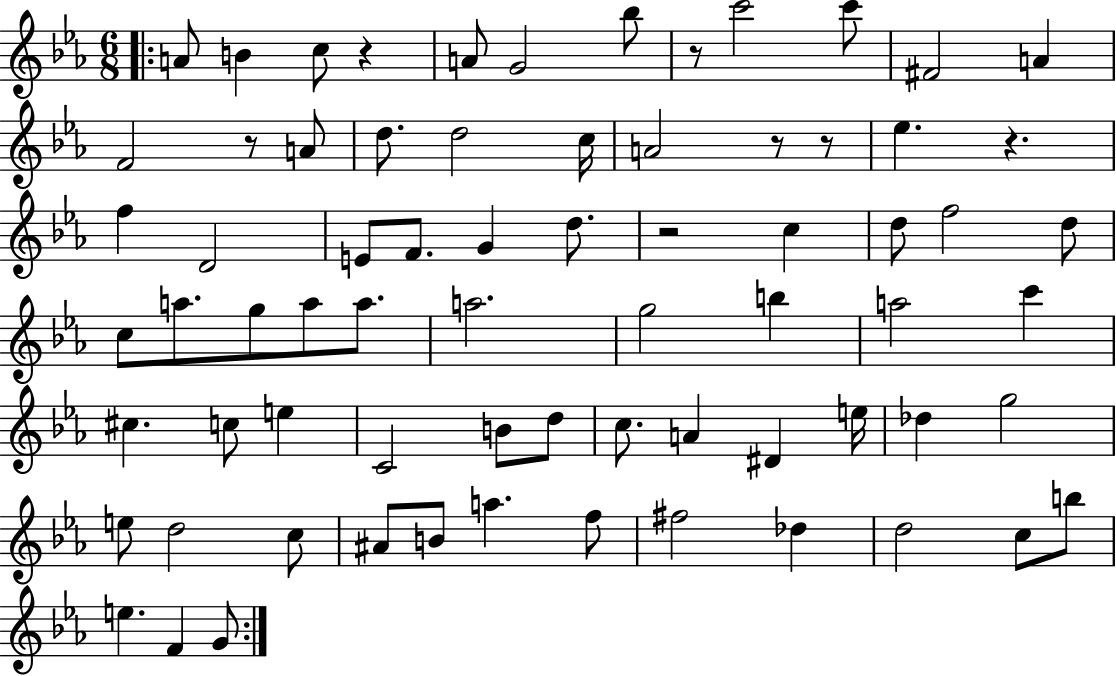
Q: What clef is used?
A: treble